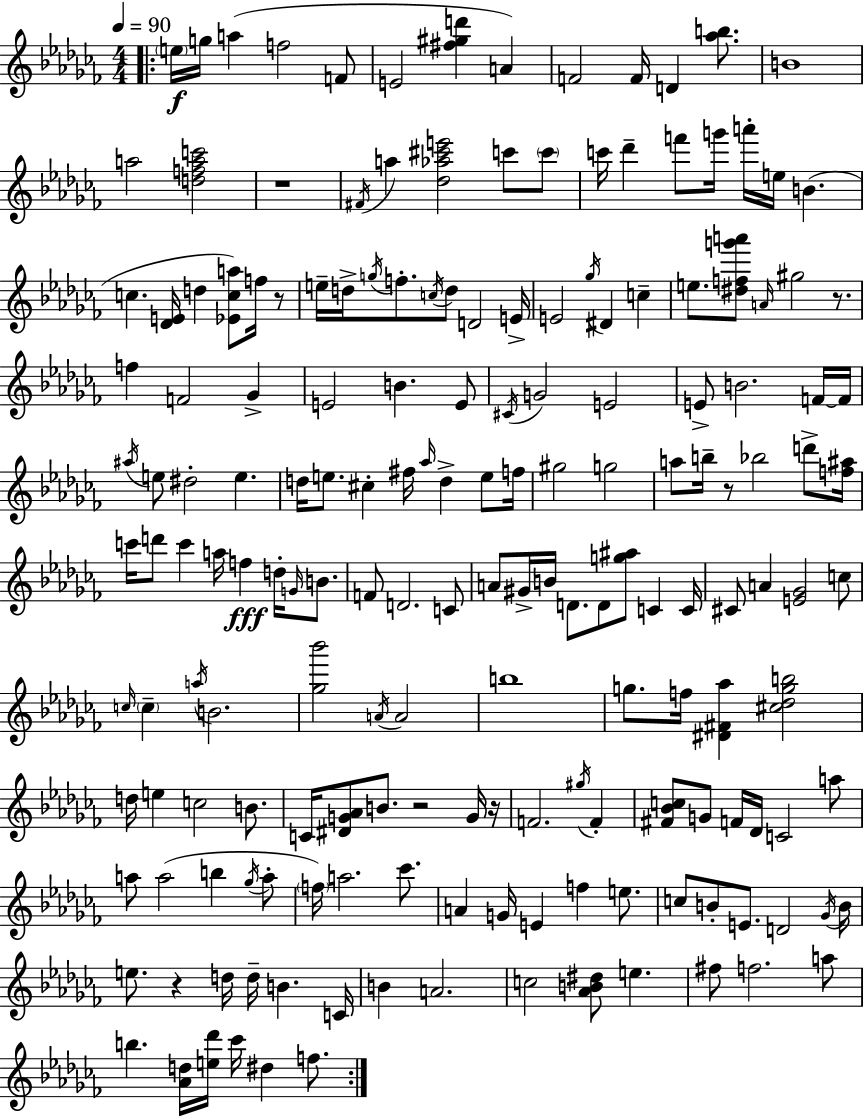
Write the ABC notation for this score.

X:1
T:
M:4/4
L:1/8
Q:1/4=90
K:Abm
|: !f!=e/2 =g/2 (=a2 =f4 =F | =E4 [^f^g=d']2 =A2) | =F4 =F/2 =D2 [a=b]3/2 | =B8 |
=a4 [=d=f=a=c']4 | z8 | {/^F/2} =a2 [d_a^c'=e']4 =c' =c' | =c'/2 !tenuto!d'2 =f' =g'/2 .=a'/2 =e/2 (=B3 |
=c3 [D=E]/2 =d2 [_E=c=a]) =f/2 z | !tenuto!=e/2 !accent!=d/2 {/=g/2} .=f3/2 {/=c/2} =d =D4 !accent!=E/2 | =E4 {/g/2} ^D2 !tenuto!=c2 | =e3/2 [^d=f=g'=a'] {=A/2} ^g4 z3/2 |
=f2 =F4 !accent!G2 | =E4 =B3 =E | {/^C/2} =G4 =E4 | !accent!=E =B6 =F/2- =F/2 |
{/^a/2} =e .^d4 =e3 | =d/2 =e3/2 .^c2 ^f/2 {a/2} !accent!=d2 =e =f/2 | ^g4 =g4 | =a !tenuto!=b/2 z _b4 !accent!=d' [=f^a]/2 |
=c'/2 =d' =c'2 =a/2 !fff!=f2 .=d/2 {=G/2} =B3/2 | =F =D6 =C | =A !accent!^G/2 =B/2 =D3/2 =D [=g^a] =C2 =C/2 | ^C =A2 [=EG]4 =c |
{=c/2} !tenuto!=c2 {/=a/2} =B6 | [gb']4 {/=A/2} =A4 | =b8 | =g3/2 =f/2 [^D^Fa]2 [^c_d=g=b]4 |
=d/2 =e2 =c4 =B3/2 | =C/2 [^D=GA] =B3/2 z4 =G/2 z/2 | =F6 {/^g/2} .=F2 | [^FB=c] =G =F/2 D/2 =C4 =a |
=a (=a4 =b2 {/g/2} .=a | =f/2) =a6 c'3/2 | =A2 =G/2 =E2 =f2 =e3/2 | =c .=B =E3/2 =D4 {/G/2} =B/2 |
=e3/2 z2 =d/2 !tenuto!=d/2 =B3 =C/2 | =B2 =A6 | =c4 [A=B^d] =e3 | ^f =f6 =a |
=b3 [A=d]/2 [=e_d']/2 c'/2 ^d2 =f3/2 :|